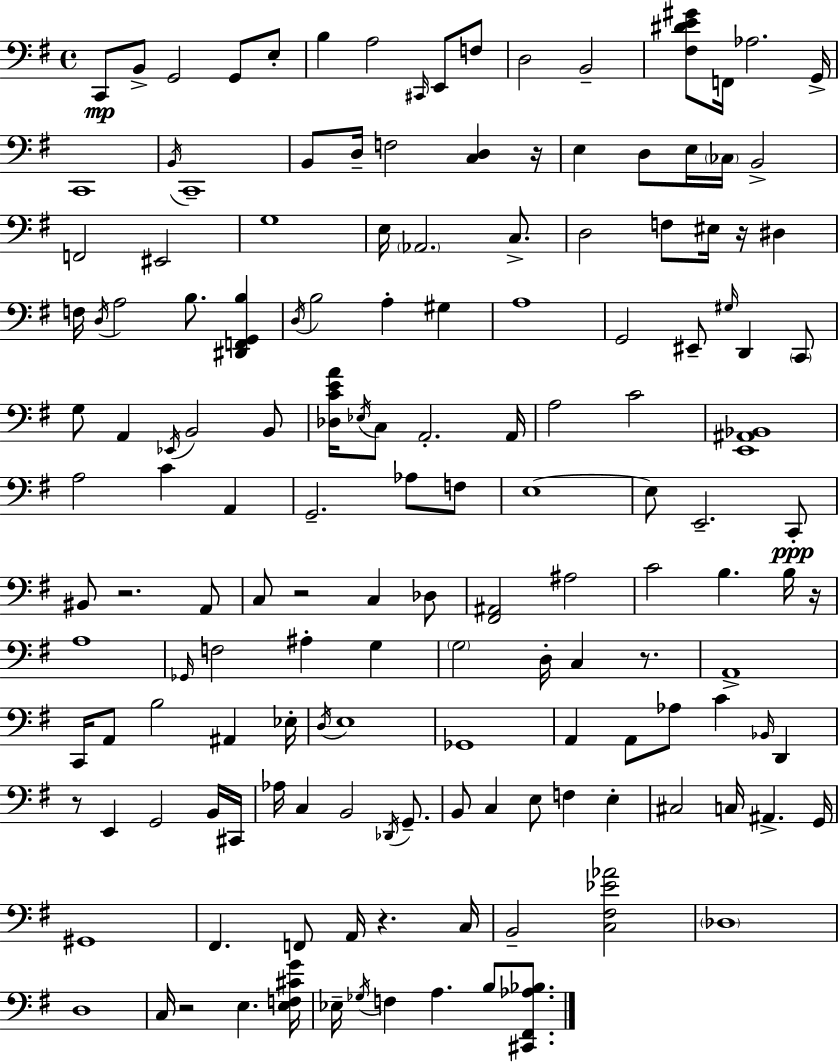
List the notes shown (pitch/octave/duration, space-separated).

C2/e B2/e G2/h G2/e E3/e B3/q A3/h {C#2/s} E2/e F3/e D3/h B2/h [F#3,D#4,E4,G#4]/e F2/s Ab3/h. G2/s C2/w {B2/s} C2/w B2/e D3/s F3/h [C3,D3]/q R/s E3/q D3/e E3/s Cb3/s B2/h F2/h E#2/h G3/w E3/s Ab2/h. C3/e. D3/h F3/e E#3/s R/s D#3/q F3/s {D3/s} A3/h B3/e. [D#2,F2,G2,B3]/q {D3/s} B3/h A3/q G#3/q A3/w G2/h E#2/e {G#3/s} D2/q C2/e G3/e A2/q {Eb2/s} B2/h B2/e [Db3,C4,E4,A4]/s {Eb3/s} C3/e A2/h. A2/s A3/h C4/h [E2,A#2,Bb2]/w A3/h C4/q A2/q G2/h. Ab3/e F3/e E3/w E3/e E2/h. C2/e B#2/e R/h. A2/e C3/e R/h C3/q Db3/e [F#2,A#2]/h A#3/h C4/h B3/q. B3/s R/s A3/w {Gb2/s} F3/h A#3/q G3/q G3/h D3/s C3/q R/e. A2/w C2/s A2/e B3/h A#2/q Eb3/s {D3/s} E3/w Gb2/w A2/q A2/e Ab3/e C4/q {Bb2/s} D2/q R/e E2/q G2/h B2/s C#2/s Ab3/s C3/q B2/h {Db2/s} G2/e. B2/e C3/q E3/e F3/q E3/q C#3/h C3/s A#2/q. G2/s G#2/w F#2/q. F2/e A2/s R/q. C3/s B2/h [C3,F#3,Eb4,Ab4]/h Db3/w D3/w C3/s R/h E3/q. [E3,F3,C#4,G4]/s Eb3/s {Gb3/s} F3/q A3/q. B3/e [C#2,F#2,Ab3,Bb3]/e.